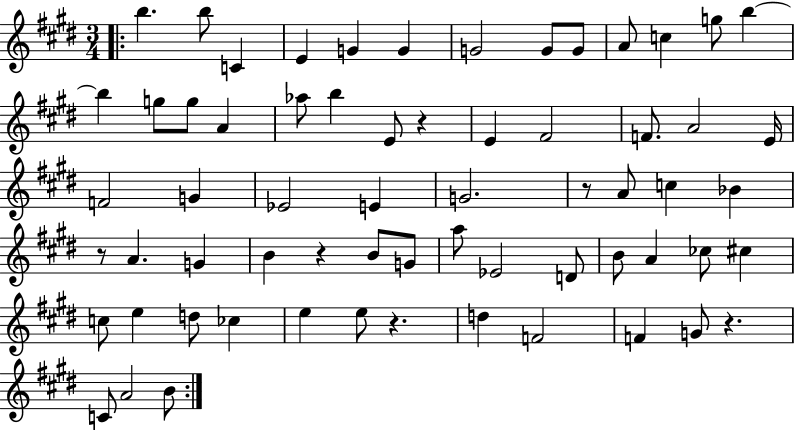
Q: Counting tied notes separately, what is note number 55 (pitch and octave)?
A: G4